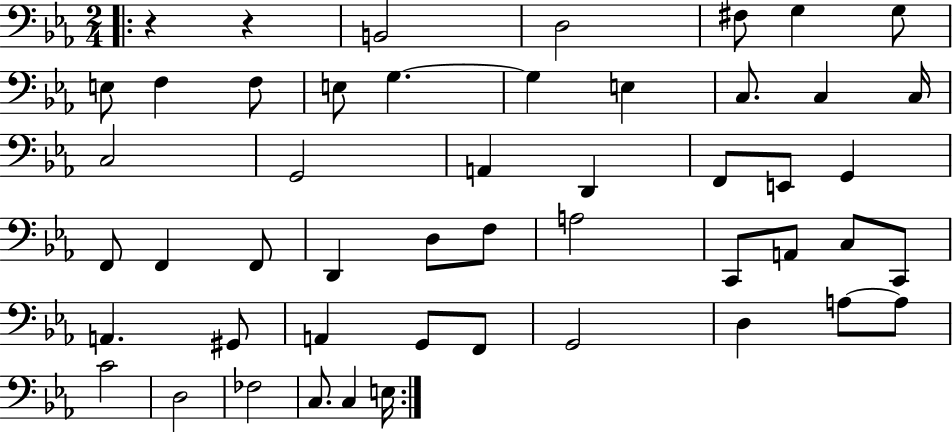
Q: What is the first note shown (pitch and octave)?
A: B2